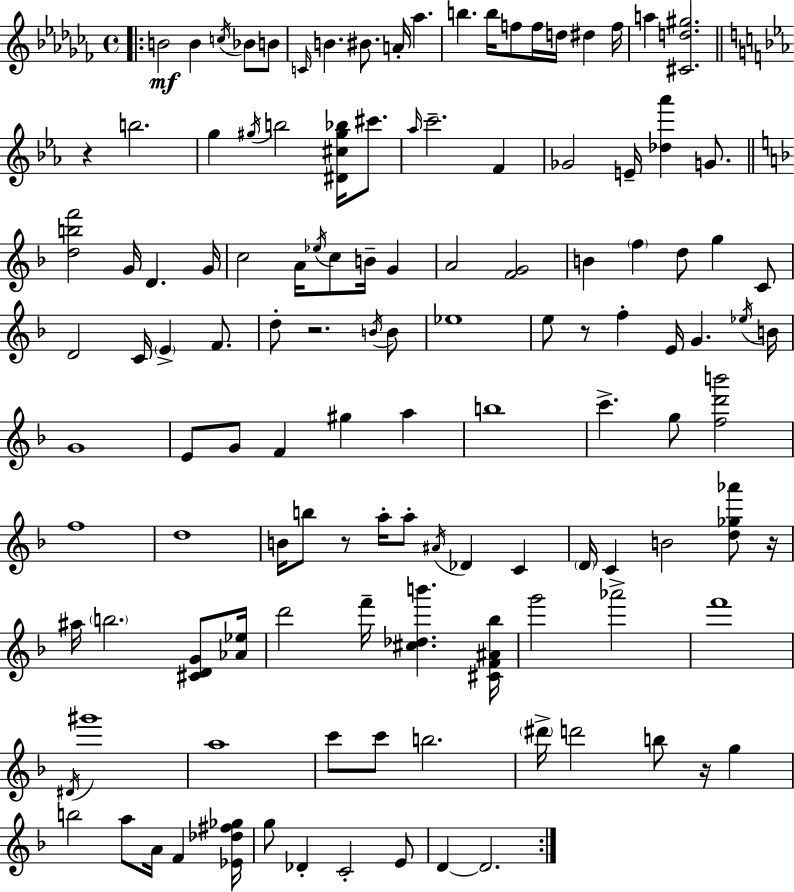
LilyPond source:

{
  \clef treble
  \time 4/4
  \defaultTimeSignature
  \key aes \minor
  \repeat volta 2 { \bar ".|:" b'2\mf b'4 \acciaccatura { c''16 } bes'8 b'8 | \grace { c'16 } b'4. bis'8. a'16-. aes''4. | b''4. b''16 f''8 f''16 d''16 dis''4 f''16 | a''4 <cis' d'' gis''>2. | \break \bar "||" \break \key ees \major r4 b''2. | g''4 \acciaccatura { gis''16 } b''2 <dis' cis'' gis'' bes''>16 cis'''8. | \grace { aes''16 } c'''2.-- f'4 | ges'2 e'16-- <des'' aes'''>4 g'8. | \break \bar "||" \break \key d \minor <d'' b'' f'''>2 g'16 d'4. g'16 | c''2 a'16 \acciaccatura { ees''16 } c''8 b'16-- g'4 | a'2 <f' g'>2 | b'4 \parenthesize f''4 d''8 g''4 c'8 | \break d'2 c'16 \parenthesize e'4-> f'8. | d''8-. r2. \acciaccatura { b'16 } b'8 | ees''1 | e''8 r8 f''4-. e'16 g'4. \acciaccatura { ees''16 } b'16 | \break g'1 | e'8 g'8 f'4 gis''4 a''4 | b''1 | c'''4.-> g''8 <f'' d''' b'''>2 | \break f''1 | d''1 | b'16 b''8 r8 a''16-. a''8-. \acciaccatura { ais'16 } des'4 c'4 | \parenthesize d'16 c'4 b'2 <d'' ges'' aes'''>8 r16 | \break ais''16 \parenthesize b''2. <cis' d' g'>8 <aes' ees''>16 | d'''2 f'''16-- <cis'' des'' b'''>4. <cis' f' ais' bes''>16 | g'''2 aes'''2-> | f'''1 | \break \acciaccatura { dis'16 } gis'''1 | a''1 | c'''8 c'''8 b''2. | \parenthesize dis'''16-> d'''2 b''8 r16 g''4 | \break b''2 a''8 a'16 f'4 <ees' des'' fis'' ges''>16 | g''8 des'4-. c'2-. e'8 | d'4~ d'2. | }
}